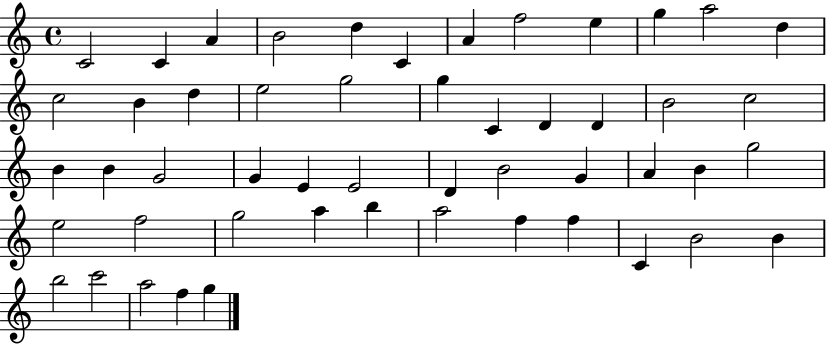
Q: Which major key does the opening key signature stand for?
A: C major